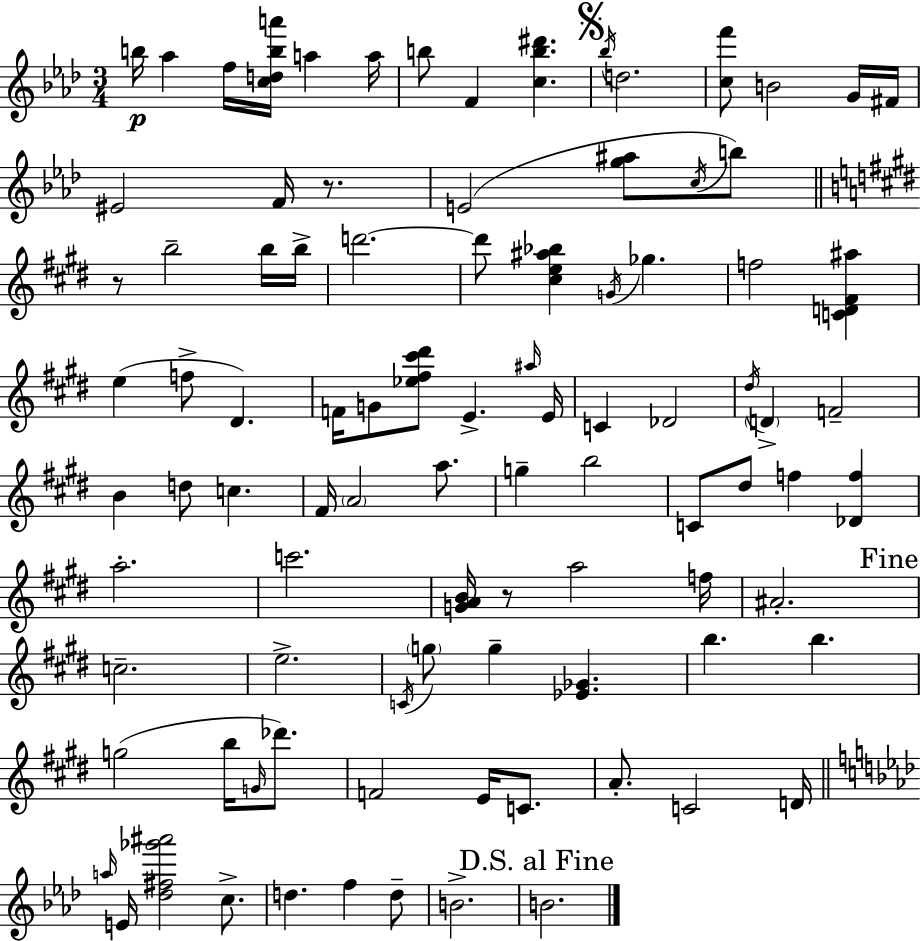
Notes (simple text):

B5/s Ab5/q F5/s [C5,D5,B5,A6]/s A5/q A5/s B5/e F4/q [C5,B5,D#6]/q. {Bb5/s} D5/h. [C5,F6]/e B4/h G4/s F#4/s E#4/h F4/s R/e. E4/h [G5,A#5]/e {C5/s} B5/e R/e B5/h B5/s B5/s D6/h. D6/e [C#5,E5,A#5,Bb5]/q {G4/s} Gb5/q. F5/h [C4,D4,F#4,A#5]/q E5/q F5/e D#4/q. F4/s G4/e [Eb5,F#5,C#6,D#6]/e E4/q. {A#5/s} E4/s C4/q Db4/h {D#5/s} D4/q F4/h B4/q D5/e C5/q. F#4/s A4/h A5/e. G5/q B5/h C4/e D#5/e F5/q [Db4,F5]/q A5/h. C6/h. [G4,A4,B4]/s R/e A5/h F5/s A#4/h. C5/h. E5/h. {C4/s} G5/e G5/q [Eb4,Gb4]/q. B5/q. B5/q. G5/h B5/s {G4/s} Db6/e. F4/h E4/s C4/e. A4/e. C4/h D4/s {A5/s} E4/s [Db5,F#5,Gb6,A#6]/h C5/e. D5/q. F5/q D5/e B4/h. B4/h.